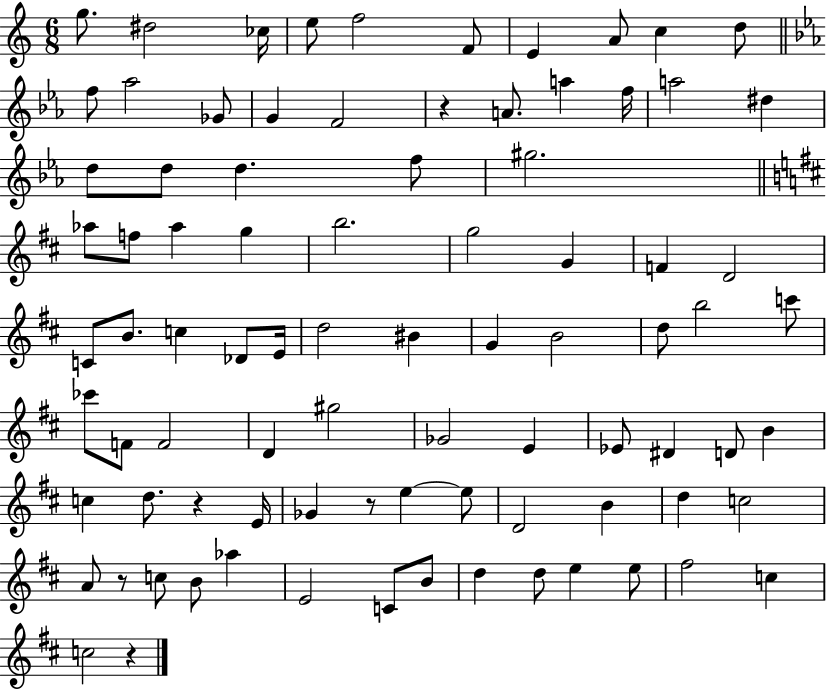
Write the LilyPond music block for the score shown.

{
  \clef treble
  \numericTimeSignature
  \time 6/8
  \key c \major
  g''8. dis''2 ces''16 | e''8 f''2 f'8 | e'4 a'8 c''4 d''8 | \bar "||" \break \key ees \major f''8 aes''2 ges'8 | g'4 f'2 | r4 a'8. a''4 f''16 | a''2 dis''4 | \break d''8 d''8 d''4. f''8 | gis''2. | \bar "||" \break \key b \minor aes''8 f''8 aes''4 g''4 | b''2. | g''2 g'4 | f'4 d'2 | \break c'8 b'8. c''4 des'8 e'16 | d''2 bis'4 | g'4 b'2 | d''8 b''2 c'''8 | \break ces'''8 f'8 f'2 | d'4 gis''2 | ges'2 e'4 | ees'8 dis'4 d'8 b'4 | \break c''4 d''8. r4 e'16 | ges'4 r8 e''4~ e''8 | d'2 b'4 | d''4 c''2 | \break a'8 r8 c''8 b'8 aes''4 | e'2 c'8 b'8 | d''4 d''8 e''4 e''8 | fis''2 c''4 | \break c''2 r4 | \bar "|."
}